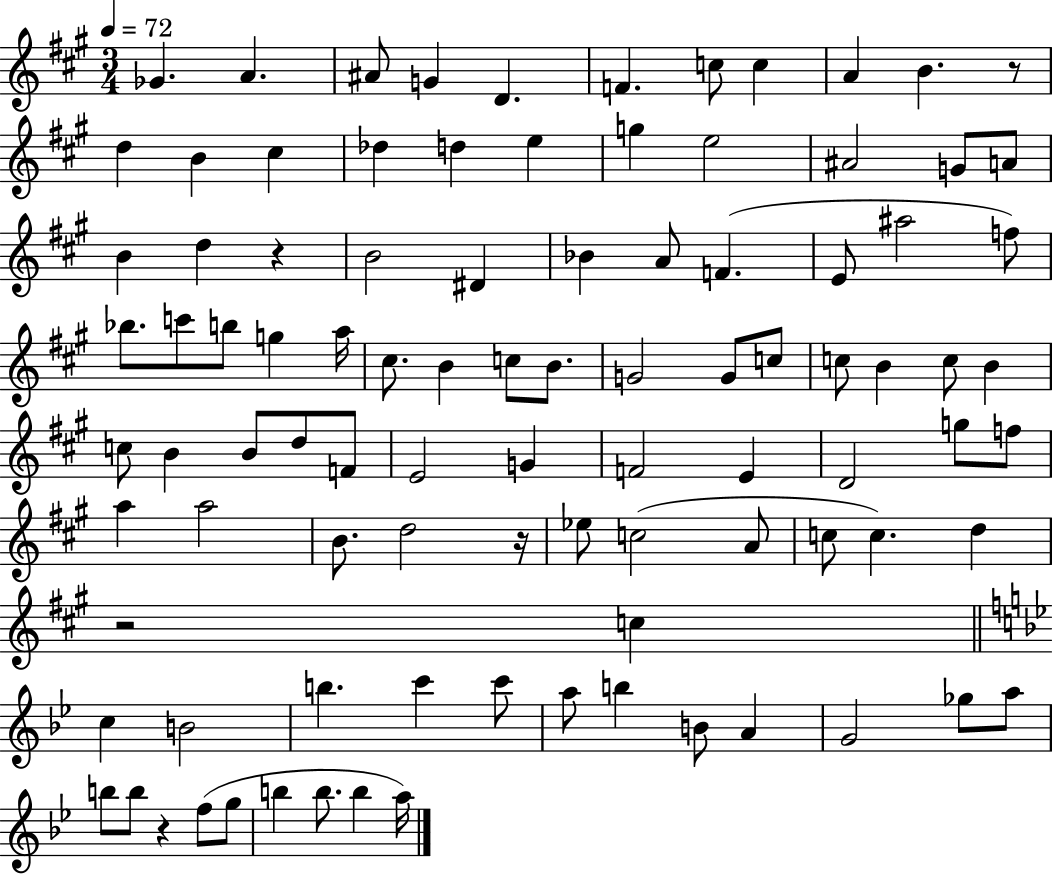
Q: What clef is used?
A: treble